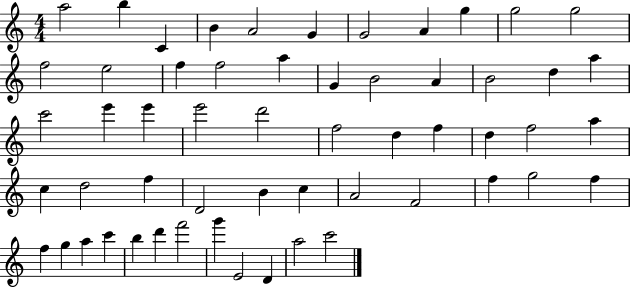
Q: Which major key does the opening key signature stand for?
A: C major